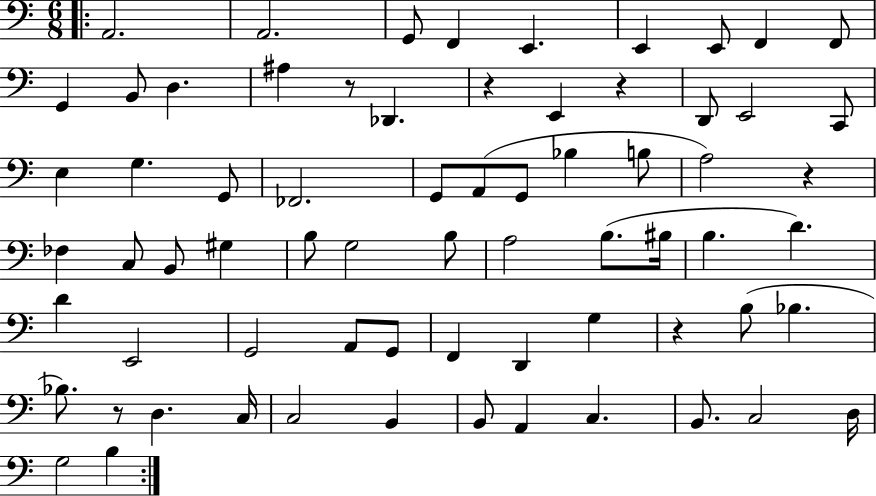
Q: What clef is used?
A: bass